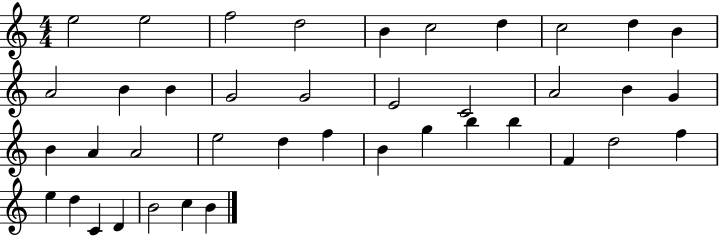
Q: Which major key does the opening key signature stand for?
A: C major